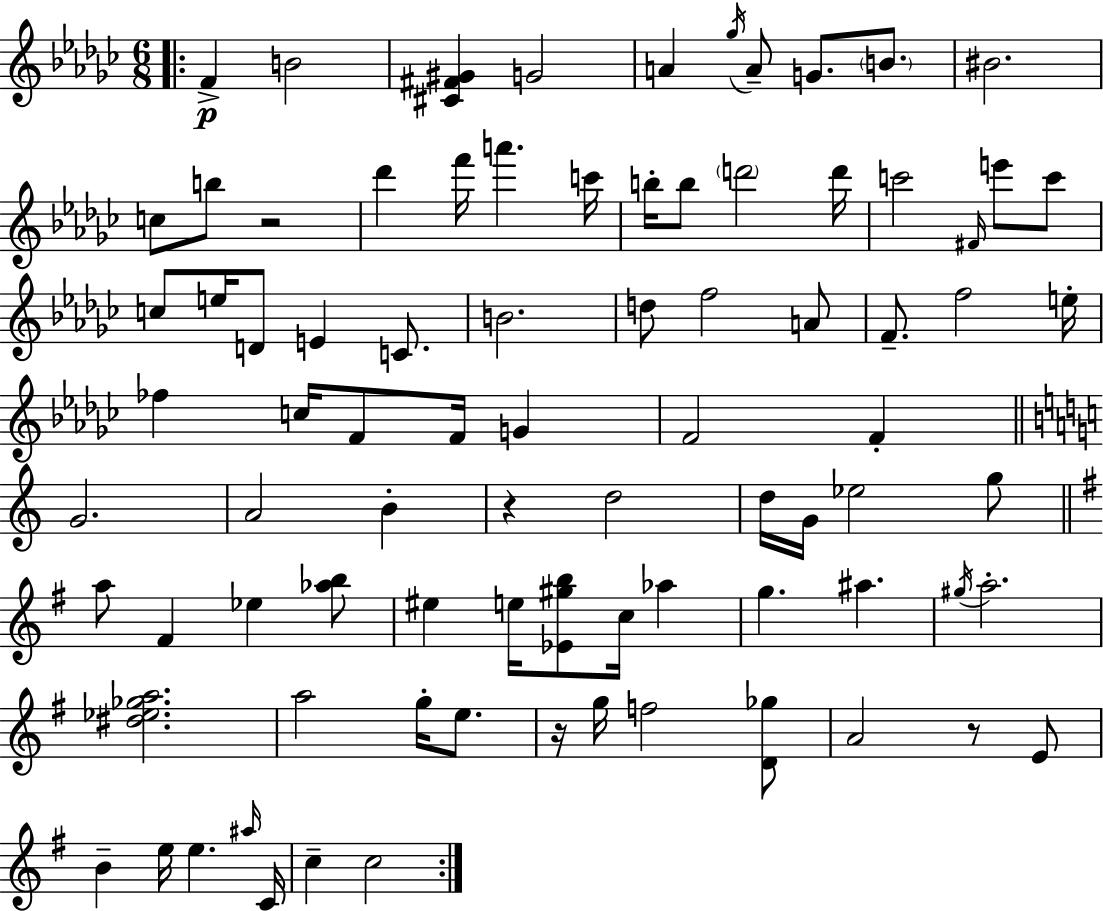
{
  \clef treble
  \numericTimeSignature
  \time 6/8
  \key ees \minor
  \repeat volta 2 { \bar ".|:" f'4->\p b'2 | <cis' fis' gis'>4 g'2 | a'4 \acciaccatura { ges''16 } a'8-- g'8. \parenthesize b'8. | bis'2. | \break c''8 b''8 r2 | des'''4 f'''16 a'''4. c'''16 | b''16-. b''8 \parenthesize d'''2 d'''16 | c'''2 \grace { fis'16 } e'''8 c'''8 | \break c''8 e''16 d'8 e'4 c'8. | b'2. | d''8 f''2 a'8 | f'8.-- f''2 e''16-. | \break fes''4 c''16 f'8 f'16 g'4 | f'2 f'4-. | \bar "||" \break \key a \minor g'2. | a'2 b'4-. | r4 d''2 | d''16 g'16 ees''2 g''8 | \break \bar "||" \break \key g \major a''8 fis'4 ees''4 <aes'' b''>8 | eis''4 e''16 <ees' gis'' b''>8 c''16 aes''4 | g''4. ais''4. | \acciaccatura { gis''16 } a''2.-. | \break <dis'' ees'' ges'' a''>2. | a''2 g''16-. e''8. | r16 g''16 f''2 <d' ges''>8 | a'2 r8 e'8 | \break b'4-- e''16 e''4. \grace { ais''16 } c'16 | c''4-- c''2 | }
}